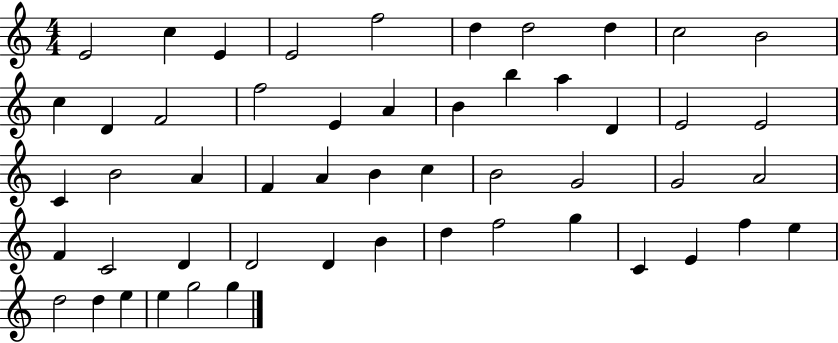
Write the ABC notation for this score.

X:1
T:
M:4/4
L:1/8
K:C
E4 c2 E2 | E4 f4 | d2 d4 d2 | c4 B4 |
c2 D2 F4 | f4 E2 A2 | B2 b2 a2 D2 | E4 E4 |
C2 B4 A2 | F2 A2 B2 c2 | B4 G4 | G4 A4 |
F2 C4 D2 | D4 D2 B2 | d2 f4 g2 | C2 E2 f2 e2 |
d4 d2 e2 | e2 g4 g2 |]